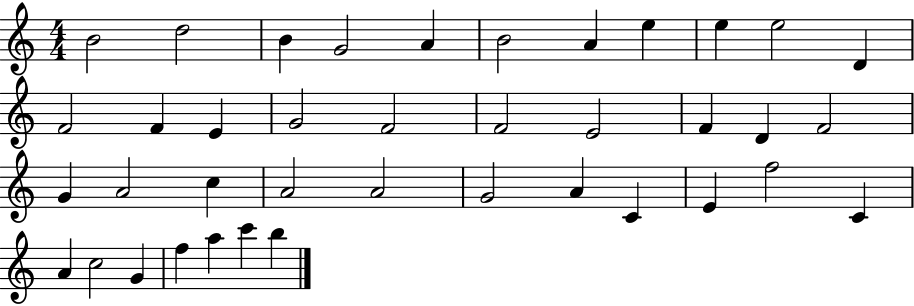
{
  \clef treble
  \numericTimeSignature
  \time 4/4
  \key c \major
  b'2 d''2 | b'4 g'2 a'4 | b'2 a'4 e''4 | e''4 e''2 d'4 | \break f'2 f'4 e'4 | g'2 f'2 | f'2 e'2 | f'4 d'4 f'2 | \break g'4 a'2 c''4 | a'2 a'2 | g'2 a'4 c'4 | e'4 f''2 c'4 | \break a'4 c''2 g'4 | f''4 a''4 c'''4 b''4 | \bar "|."
}